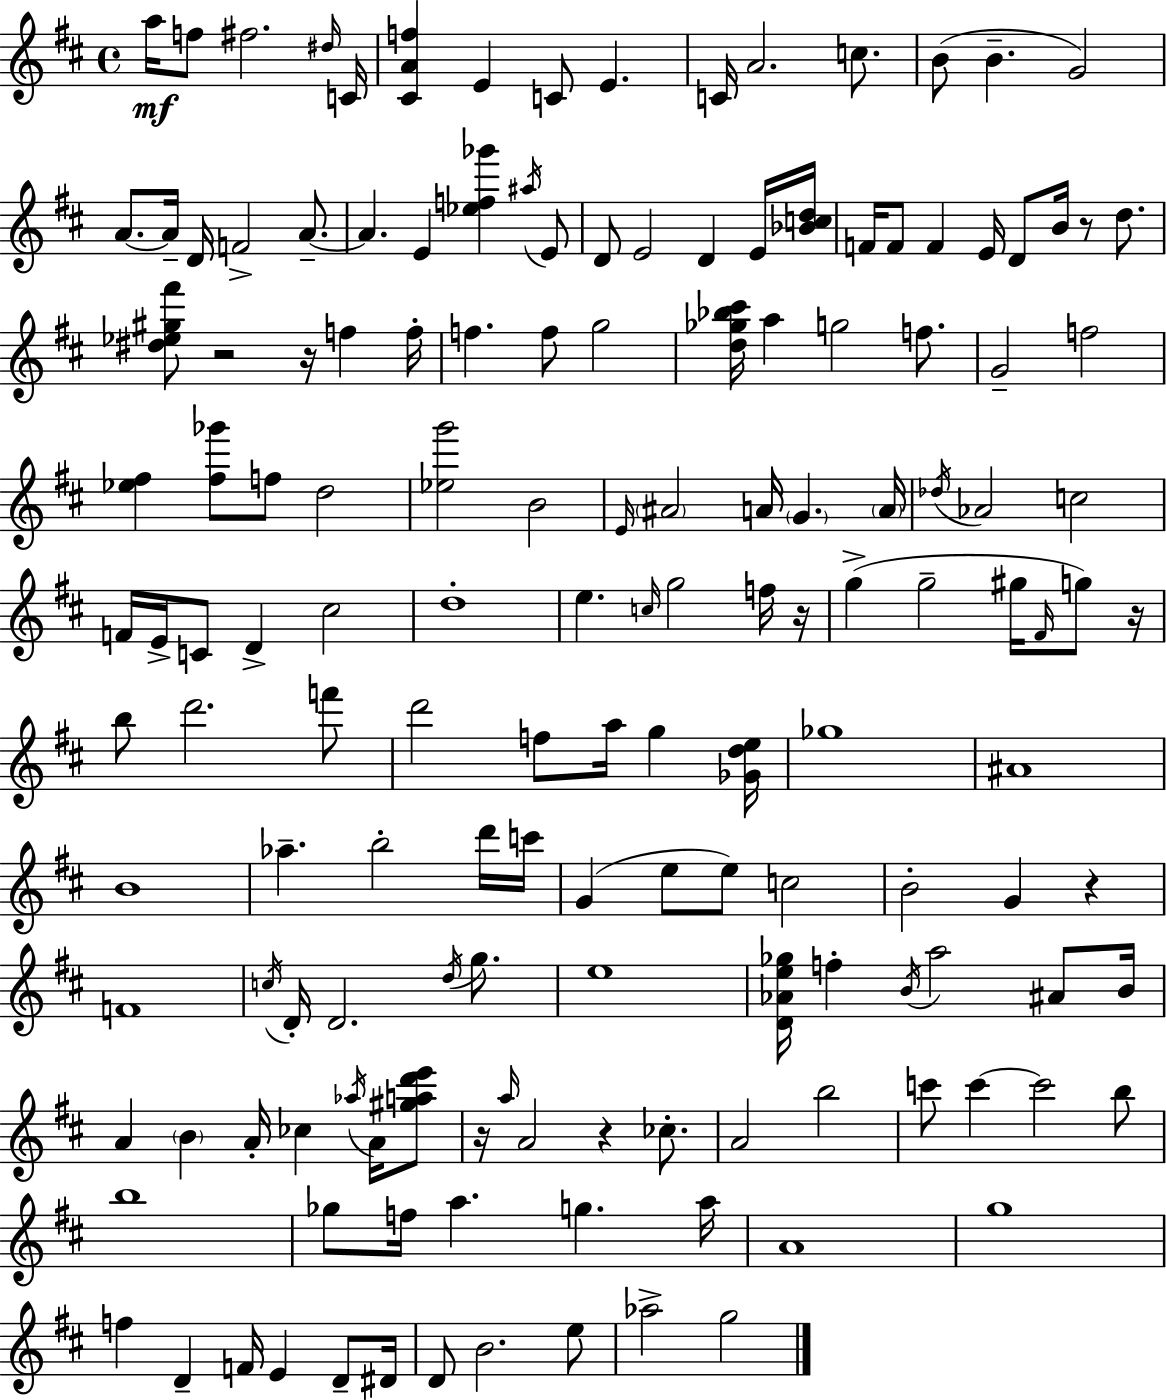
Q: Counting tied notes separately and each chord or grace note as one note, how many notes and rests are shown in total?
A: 155